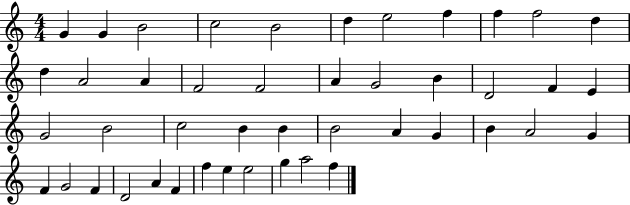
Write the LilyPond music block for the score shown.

{
  \clef treble
  \numericTimeSignature
  \time 4/4
  \key c \major
  g'4 g'4 b'2 | c''2 b'2 | d''4 e''2 f''4 | f''4 f''2 d''4 | \break d''4 a'2 a'4 | f'2 f'2 | a'4 g'2 b'4 | d'2 f'4 e'4 | \break g'2 b'2 | c''2 b'4 b'4 | b'2 a'4 g'4 | b'4 a'2 g'4 | \break f'4 g'2 f'4 | d'2 a'4 f'4 | f''4 e''4 e''2 | g''4 a''2 f''4 | \break \bar "|."
}